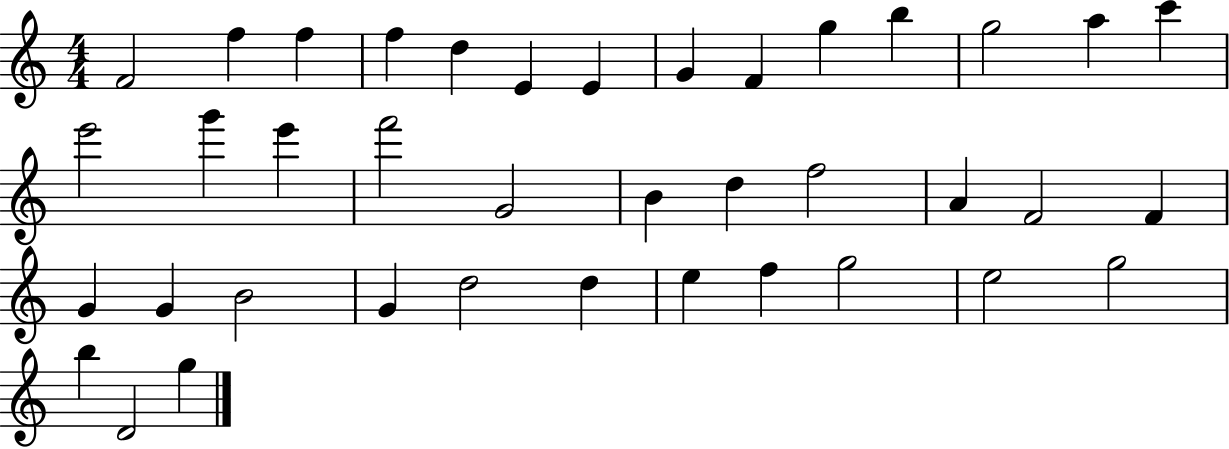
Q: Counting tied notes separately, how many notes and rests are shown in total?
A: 39